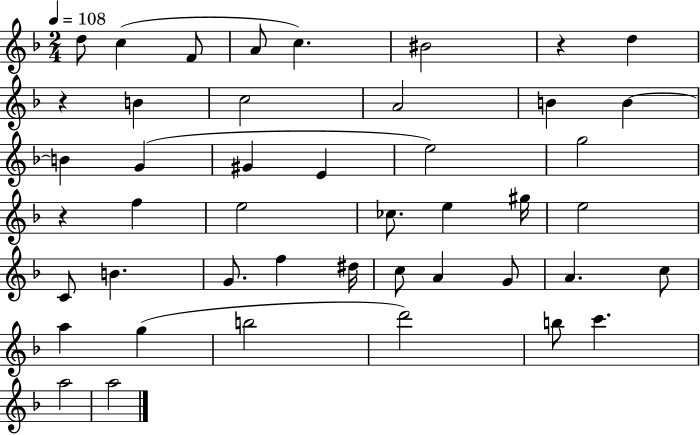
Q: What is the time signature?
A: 2/4